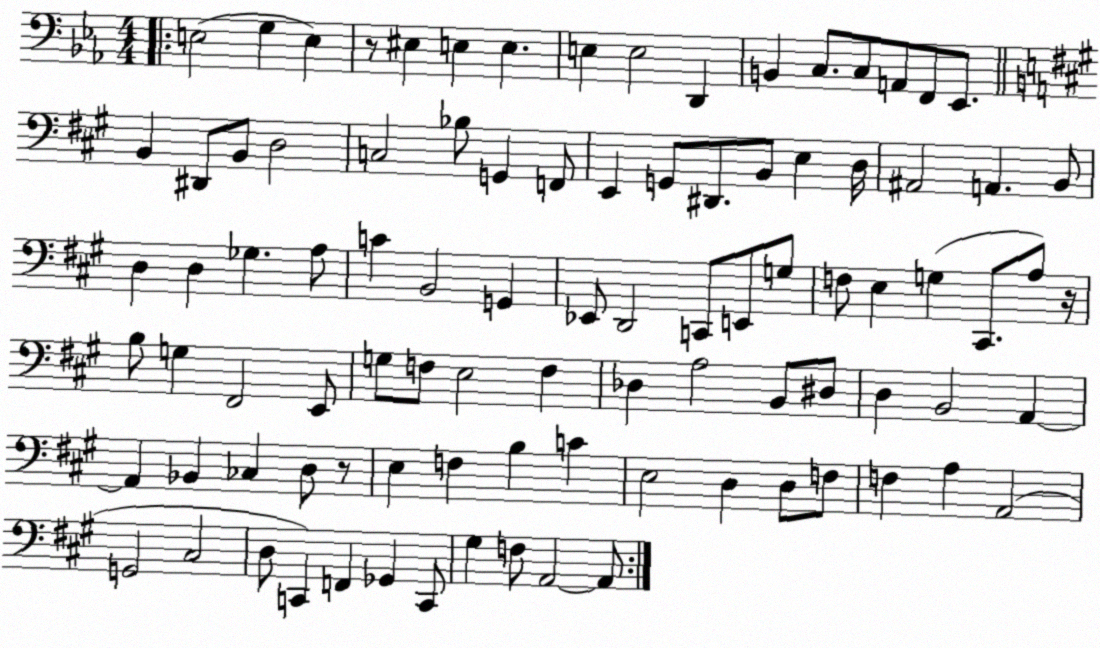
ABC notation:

X:1
T:
M:4/4
L:1/8
K:Eb clef=bass
|: (=E,4 G,2 =E,2) | z ^E,2 =E,2 =E,3 | =E,2 =E,4 D,,2 | =B,,2 C,3/2 C, =A,, F,, E,,3/2 ||
K:A clef=bass
B,,2 ^D,, B,, =D,4 | =C,4 _B, =G,,2 =F,, | E,,2 =G,, ^D,,3/2 B,, E,2 =D,/2 | ^A,,4 =A,,3 B,, |
D,2 D,2 _G,3 A, | =C2 B,,4 =G,,2 | _E,, D,,4 =C,, =E,, =G, | =F, E,2 (=G,2 C,,3/2 A,) z/2 |
B, =G,2 F,,4 E,, | =G, =F, E,4 =F,2 | _D,2 A,4 B,, ^D, | D,2 B,,4 A,,2- |
A,,2 _B,,2 _C,2 D, z | E,2 =F,2 B,2 =C2 | E,4 D,2 D, =F, | =F,2 A,2 (A,,4 |
=G,,4 C,4 | D, =C,,2) =F,,2 _G,,2 =C,, | G,2 =F, A,,4- A,, :|